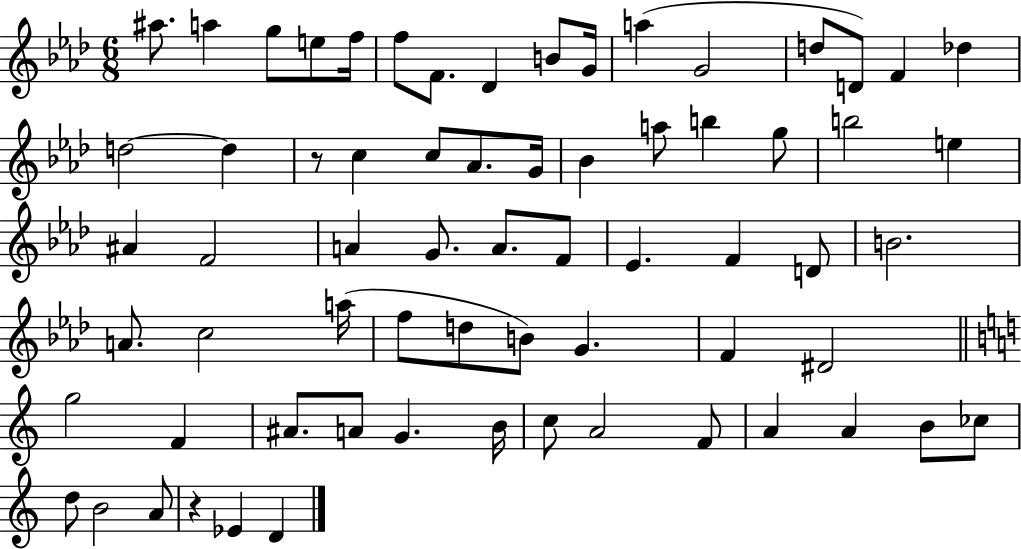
X:1
T:
M:6/8
L:1/8
K:Ab
^a3/2 =a2 g =e f/2 | f F3/2 D2 =B G/2 | (=a2 G4 | =d =D) F2 _d2 |
=d4- =d2 | z c2 c A3/2 G/2 | B2 =a =b2 g | =b4 =e2 |
^A2 F4 | =A2 G3/2 =A3/2 F | E3 F2 =D | =B6 |
=A3/2 c4 (=a/2 | f =d =B) G3 | F2 ^D4 ||
K:Am
g4 F2 | ^A3/2 =A G3 B/2 | c A4 F | A2 A2 B _c |
d B4 A | z2 _E2 D2 |]